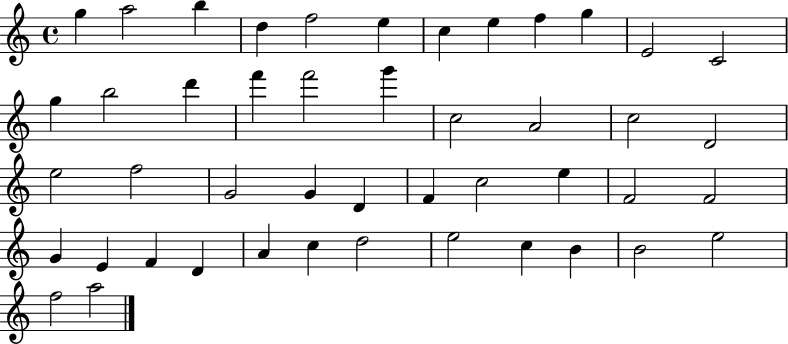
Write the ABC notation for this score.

X:1
T:
M:C
L:1/8
K:C
g2 a4 b2 | d2 f4 e2 | c2 e2 f2 g2 | E4 C4 |
g2 b4 d'2 | f'2 f'4 g'2 | c4 A4 | c4 D4 |
e4 f4 | G4 G2 D2 | F2 c4 e2 | F4 F4 |
G2 E2 F2 D2 | A2 c2 d4 | e4 c2 B2 | B4 e4 |
f4 a4 |]